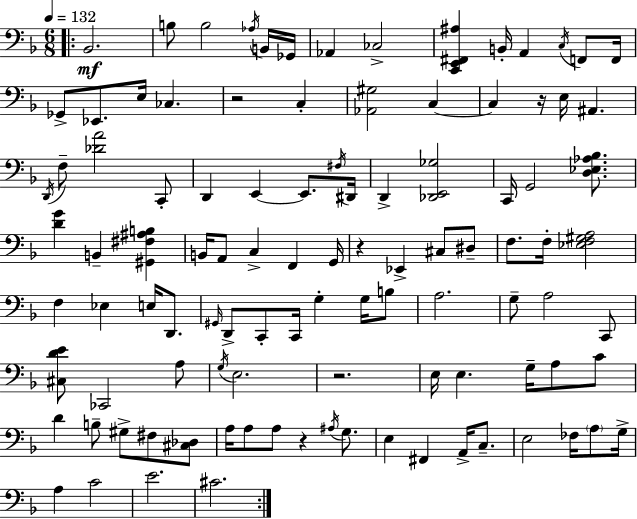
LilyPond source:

{
  \clef bass
  \numericTimeSignature
  \time 6/8
  \key f \major
  \tempo 4 = 132
  \repeat volta 2 { \bar ".|:" bes,2.\mf | b8 b2 \acciaccatura { aes16 } b,16 ges,16 | aes,4 ces2-> | <c, e, fis, ais>4 b,16-. a,4 \acciaccatura { c16 } f,8 f,16 | \break ges,8-> ees,8. e16 ces4. | r2 c4-. | <aes, gis>2 c4~ | c4 r16 e16 ais,4. | \break \acciaccatura { d,16 } f8-- <des' a'>2 c,8-. | d,4 e,4~ e,8. \acciaccatura { fis16 } dis,16 | d,4-> <des, e, ges>2 | c,16 g,2 <d ees aes bes>8. | \break <d' g'>4 b,4-- <gis, fis ais b>4 | b,16 a,8 c4-> f,4 g,16 | r4 ees,4-> cis8 dis8-- | f8. f16-. <ees f gis a>2 | \break f4 ees4 e16 d,8. | \grace { gis,16 } d,8-> c,8-. c,16 g4-. g16 b8 | a2. | g8-- a2 c,8 | \break <cis d' e'>8 ces,2 a8 | \acciaccatura { g16 } e2. | r2. | e16 e4. g16-- a8 c'8 | \break d'4 b8-- gis8-> fis8 <cis des>8 | a16 a8 a8 r4 \acciaccatura { ais16 } g8. | e4 fis,4 a,16-> c8.-- | e2 fes16 \parenthesize a8 g16-> | \break a4 c'2 | e'2. | cis'2. | }
}